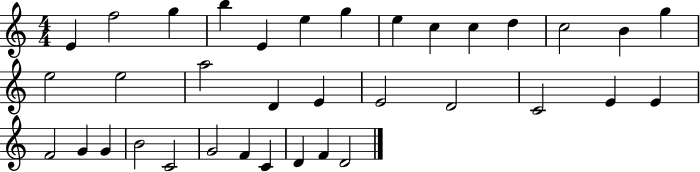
X:1
T:
M:4/4
L:1/8
K:C
E2 f4 g2 | b2 E2 e2 g2 | e2 c2 c2 d2 | c4 B2 g2 |
e4 e4 | a4 D2 E2 | E4 D4 | C4 E2 E2 |
F4 G2 G2 | B4 C4 | G4 F2 C2 | D2 F2 D4 |]